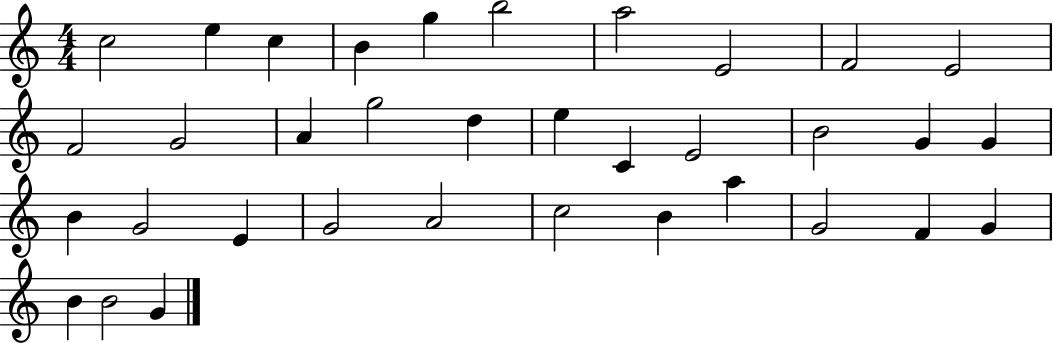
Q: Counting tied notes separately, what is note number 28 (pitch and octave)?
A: B4